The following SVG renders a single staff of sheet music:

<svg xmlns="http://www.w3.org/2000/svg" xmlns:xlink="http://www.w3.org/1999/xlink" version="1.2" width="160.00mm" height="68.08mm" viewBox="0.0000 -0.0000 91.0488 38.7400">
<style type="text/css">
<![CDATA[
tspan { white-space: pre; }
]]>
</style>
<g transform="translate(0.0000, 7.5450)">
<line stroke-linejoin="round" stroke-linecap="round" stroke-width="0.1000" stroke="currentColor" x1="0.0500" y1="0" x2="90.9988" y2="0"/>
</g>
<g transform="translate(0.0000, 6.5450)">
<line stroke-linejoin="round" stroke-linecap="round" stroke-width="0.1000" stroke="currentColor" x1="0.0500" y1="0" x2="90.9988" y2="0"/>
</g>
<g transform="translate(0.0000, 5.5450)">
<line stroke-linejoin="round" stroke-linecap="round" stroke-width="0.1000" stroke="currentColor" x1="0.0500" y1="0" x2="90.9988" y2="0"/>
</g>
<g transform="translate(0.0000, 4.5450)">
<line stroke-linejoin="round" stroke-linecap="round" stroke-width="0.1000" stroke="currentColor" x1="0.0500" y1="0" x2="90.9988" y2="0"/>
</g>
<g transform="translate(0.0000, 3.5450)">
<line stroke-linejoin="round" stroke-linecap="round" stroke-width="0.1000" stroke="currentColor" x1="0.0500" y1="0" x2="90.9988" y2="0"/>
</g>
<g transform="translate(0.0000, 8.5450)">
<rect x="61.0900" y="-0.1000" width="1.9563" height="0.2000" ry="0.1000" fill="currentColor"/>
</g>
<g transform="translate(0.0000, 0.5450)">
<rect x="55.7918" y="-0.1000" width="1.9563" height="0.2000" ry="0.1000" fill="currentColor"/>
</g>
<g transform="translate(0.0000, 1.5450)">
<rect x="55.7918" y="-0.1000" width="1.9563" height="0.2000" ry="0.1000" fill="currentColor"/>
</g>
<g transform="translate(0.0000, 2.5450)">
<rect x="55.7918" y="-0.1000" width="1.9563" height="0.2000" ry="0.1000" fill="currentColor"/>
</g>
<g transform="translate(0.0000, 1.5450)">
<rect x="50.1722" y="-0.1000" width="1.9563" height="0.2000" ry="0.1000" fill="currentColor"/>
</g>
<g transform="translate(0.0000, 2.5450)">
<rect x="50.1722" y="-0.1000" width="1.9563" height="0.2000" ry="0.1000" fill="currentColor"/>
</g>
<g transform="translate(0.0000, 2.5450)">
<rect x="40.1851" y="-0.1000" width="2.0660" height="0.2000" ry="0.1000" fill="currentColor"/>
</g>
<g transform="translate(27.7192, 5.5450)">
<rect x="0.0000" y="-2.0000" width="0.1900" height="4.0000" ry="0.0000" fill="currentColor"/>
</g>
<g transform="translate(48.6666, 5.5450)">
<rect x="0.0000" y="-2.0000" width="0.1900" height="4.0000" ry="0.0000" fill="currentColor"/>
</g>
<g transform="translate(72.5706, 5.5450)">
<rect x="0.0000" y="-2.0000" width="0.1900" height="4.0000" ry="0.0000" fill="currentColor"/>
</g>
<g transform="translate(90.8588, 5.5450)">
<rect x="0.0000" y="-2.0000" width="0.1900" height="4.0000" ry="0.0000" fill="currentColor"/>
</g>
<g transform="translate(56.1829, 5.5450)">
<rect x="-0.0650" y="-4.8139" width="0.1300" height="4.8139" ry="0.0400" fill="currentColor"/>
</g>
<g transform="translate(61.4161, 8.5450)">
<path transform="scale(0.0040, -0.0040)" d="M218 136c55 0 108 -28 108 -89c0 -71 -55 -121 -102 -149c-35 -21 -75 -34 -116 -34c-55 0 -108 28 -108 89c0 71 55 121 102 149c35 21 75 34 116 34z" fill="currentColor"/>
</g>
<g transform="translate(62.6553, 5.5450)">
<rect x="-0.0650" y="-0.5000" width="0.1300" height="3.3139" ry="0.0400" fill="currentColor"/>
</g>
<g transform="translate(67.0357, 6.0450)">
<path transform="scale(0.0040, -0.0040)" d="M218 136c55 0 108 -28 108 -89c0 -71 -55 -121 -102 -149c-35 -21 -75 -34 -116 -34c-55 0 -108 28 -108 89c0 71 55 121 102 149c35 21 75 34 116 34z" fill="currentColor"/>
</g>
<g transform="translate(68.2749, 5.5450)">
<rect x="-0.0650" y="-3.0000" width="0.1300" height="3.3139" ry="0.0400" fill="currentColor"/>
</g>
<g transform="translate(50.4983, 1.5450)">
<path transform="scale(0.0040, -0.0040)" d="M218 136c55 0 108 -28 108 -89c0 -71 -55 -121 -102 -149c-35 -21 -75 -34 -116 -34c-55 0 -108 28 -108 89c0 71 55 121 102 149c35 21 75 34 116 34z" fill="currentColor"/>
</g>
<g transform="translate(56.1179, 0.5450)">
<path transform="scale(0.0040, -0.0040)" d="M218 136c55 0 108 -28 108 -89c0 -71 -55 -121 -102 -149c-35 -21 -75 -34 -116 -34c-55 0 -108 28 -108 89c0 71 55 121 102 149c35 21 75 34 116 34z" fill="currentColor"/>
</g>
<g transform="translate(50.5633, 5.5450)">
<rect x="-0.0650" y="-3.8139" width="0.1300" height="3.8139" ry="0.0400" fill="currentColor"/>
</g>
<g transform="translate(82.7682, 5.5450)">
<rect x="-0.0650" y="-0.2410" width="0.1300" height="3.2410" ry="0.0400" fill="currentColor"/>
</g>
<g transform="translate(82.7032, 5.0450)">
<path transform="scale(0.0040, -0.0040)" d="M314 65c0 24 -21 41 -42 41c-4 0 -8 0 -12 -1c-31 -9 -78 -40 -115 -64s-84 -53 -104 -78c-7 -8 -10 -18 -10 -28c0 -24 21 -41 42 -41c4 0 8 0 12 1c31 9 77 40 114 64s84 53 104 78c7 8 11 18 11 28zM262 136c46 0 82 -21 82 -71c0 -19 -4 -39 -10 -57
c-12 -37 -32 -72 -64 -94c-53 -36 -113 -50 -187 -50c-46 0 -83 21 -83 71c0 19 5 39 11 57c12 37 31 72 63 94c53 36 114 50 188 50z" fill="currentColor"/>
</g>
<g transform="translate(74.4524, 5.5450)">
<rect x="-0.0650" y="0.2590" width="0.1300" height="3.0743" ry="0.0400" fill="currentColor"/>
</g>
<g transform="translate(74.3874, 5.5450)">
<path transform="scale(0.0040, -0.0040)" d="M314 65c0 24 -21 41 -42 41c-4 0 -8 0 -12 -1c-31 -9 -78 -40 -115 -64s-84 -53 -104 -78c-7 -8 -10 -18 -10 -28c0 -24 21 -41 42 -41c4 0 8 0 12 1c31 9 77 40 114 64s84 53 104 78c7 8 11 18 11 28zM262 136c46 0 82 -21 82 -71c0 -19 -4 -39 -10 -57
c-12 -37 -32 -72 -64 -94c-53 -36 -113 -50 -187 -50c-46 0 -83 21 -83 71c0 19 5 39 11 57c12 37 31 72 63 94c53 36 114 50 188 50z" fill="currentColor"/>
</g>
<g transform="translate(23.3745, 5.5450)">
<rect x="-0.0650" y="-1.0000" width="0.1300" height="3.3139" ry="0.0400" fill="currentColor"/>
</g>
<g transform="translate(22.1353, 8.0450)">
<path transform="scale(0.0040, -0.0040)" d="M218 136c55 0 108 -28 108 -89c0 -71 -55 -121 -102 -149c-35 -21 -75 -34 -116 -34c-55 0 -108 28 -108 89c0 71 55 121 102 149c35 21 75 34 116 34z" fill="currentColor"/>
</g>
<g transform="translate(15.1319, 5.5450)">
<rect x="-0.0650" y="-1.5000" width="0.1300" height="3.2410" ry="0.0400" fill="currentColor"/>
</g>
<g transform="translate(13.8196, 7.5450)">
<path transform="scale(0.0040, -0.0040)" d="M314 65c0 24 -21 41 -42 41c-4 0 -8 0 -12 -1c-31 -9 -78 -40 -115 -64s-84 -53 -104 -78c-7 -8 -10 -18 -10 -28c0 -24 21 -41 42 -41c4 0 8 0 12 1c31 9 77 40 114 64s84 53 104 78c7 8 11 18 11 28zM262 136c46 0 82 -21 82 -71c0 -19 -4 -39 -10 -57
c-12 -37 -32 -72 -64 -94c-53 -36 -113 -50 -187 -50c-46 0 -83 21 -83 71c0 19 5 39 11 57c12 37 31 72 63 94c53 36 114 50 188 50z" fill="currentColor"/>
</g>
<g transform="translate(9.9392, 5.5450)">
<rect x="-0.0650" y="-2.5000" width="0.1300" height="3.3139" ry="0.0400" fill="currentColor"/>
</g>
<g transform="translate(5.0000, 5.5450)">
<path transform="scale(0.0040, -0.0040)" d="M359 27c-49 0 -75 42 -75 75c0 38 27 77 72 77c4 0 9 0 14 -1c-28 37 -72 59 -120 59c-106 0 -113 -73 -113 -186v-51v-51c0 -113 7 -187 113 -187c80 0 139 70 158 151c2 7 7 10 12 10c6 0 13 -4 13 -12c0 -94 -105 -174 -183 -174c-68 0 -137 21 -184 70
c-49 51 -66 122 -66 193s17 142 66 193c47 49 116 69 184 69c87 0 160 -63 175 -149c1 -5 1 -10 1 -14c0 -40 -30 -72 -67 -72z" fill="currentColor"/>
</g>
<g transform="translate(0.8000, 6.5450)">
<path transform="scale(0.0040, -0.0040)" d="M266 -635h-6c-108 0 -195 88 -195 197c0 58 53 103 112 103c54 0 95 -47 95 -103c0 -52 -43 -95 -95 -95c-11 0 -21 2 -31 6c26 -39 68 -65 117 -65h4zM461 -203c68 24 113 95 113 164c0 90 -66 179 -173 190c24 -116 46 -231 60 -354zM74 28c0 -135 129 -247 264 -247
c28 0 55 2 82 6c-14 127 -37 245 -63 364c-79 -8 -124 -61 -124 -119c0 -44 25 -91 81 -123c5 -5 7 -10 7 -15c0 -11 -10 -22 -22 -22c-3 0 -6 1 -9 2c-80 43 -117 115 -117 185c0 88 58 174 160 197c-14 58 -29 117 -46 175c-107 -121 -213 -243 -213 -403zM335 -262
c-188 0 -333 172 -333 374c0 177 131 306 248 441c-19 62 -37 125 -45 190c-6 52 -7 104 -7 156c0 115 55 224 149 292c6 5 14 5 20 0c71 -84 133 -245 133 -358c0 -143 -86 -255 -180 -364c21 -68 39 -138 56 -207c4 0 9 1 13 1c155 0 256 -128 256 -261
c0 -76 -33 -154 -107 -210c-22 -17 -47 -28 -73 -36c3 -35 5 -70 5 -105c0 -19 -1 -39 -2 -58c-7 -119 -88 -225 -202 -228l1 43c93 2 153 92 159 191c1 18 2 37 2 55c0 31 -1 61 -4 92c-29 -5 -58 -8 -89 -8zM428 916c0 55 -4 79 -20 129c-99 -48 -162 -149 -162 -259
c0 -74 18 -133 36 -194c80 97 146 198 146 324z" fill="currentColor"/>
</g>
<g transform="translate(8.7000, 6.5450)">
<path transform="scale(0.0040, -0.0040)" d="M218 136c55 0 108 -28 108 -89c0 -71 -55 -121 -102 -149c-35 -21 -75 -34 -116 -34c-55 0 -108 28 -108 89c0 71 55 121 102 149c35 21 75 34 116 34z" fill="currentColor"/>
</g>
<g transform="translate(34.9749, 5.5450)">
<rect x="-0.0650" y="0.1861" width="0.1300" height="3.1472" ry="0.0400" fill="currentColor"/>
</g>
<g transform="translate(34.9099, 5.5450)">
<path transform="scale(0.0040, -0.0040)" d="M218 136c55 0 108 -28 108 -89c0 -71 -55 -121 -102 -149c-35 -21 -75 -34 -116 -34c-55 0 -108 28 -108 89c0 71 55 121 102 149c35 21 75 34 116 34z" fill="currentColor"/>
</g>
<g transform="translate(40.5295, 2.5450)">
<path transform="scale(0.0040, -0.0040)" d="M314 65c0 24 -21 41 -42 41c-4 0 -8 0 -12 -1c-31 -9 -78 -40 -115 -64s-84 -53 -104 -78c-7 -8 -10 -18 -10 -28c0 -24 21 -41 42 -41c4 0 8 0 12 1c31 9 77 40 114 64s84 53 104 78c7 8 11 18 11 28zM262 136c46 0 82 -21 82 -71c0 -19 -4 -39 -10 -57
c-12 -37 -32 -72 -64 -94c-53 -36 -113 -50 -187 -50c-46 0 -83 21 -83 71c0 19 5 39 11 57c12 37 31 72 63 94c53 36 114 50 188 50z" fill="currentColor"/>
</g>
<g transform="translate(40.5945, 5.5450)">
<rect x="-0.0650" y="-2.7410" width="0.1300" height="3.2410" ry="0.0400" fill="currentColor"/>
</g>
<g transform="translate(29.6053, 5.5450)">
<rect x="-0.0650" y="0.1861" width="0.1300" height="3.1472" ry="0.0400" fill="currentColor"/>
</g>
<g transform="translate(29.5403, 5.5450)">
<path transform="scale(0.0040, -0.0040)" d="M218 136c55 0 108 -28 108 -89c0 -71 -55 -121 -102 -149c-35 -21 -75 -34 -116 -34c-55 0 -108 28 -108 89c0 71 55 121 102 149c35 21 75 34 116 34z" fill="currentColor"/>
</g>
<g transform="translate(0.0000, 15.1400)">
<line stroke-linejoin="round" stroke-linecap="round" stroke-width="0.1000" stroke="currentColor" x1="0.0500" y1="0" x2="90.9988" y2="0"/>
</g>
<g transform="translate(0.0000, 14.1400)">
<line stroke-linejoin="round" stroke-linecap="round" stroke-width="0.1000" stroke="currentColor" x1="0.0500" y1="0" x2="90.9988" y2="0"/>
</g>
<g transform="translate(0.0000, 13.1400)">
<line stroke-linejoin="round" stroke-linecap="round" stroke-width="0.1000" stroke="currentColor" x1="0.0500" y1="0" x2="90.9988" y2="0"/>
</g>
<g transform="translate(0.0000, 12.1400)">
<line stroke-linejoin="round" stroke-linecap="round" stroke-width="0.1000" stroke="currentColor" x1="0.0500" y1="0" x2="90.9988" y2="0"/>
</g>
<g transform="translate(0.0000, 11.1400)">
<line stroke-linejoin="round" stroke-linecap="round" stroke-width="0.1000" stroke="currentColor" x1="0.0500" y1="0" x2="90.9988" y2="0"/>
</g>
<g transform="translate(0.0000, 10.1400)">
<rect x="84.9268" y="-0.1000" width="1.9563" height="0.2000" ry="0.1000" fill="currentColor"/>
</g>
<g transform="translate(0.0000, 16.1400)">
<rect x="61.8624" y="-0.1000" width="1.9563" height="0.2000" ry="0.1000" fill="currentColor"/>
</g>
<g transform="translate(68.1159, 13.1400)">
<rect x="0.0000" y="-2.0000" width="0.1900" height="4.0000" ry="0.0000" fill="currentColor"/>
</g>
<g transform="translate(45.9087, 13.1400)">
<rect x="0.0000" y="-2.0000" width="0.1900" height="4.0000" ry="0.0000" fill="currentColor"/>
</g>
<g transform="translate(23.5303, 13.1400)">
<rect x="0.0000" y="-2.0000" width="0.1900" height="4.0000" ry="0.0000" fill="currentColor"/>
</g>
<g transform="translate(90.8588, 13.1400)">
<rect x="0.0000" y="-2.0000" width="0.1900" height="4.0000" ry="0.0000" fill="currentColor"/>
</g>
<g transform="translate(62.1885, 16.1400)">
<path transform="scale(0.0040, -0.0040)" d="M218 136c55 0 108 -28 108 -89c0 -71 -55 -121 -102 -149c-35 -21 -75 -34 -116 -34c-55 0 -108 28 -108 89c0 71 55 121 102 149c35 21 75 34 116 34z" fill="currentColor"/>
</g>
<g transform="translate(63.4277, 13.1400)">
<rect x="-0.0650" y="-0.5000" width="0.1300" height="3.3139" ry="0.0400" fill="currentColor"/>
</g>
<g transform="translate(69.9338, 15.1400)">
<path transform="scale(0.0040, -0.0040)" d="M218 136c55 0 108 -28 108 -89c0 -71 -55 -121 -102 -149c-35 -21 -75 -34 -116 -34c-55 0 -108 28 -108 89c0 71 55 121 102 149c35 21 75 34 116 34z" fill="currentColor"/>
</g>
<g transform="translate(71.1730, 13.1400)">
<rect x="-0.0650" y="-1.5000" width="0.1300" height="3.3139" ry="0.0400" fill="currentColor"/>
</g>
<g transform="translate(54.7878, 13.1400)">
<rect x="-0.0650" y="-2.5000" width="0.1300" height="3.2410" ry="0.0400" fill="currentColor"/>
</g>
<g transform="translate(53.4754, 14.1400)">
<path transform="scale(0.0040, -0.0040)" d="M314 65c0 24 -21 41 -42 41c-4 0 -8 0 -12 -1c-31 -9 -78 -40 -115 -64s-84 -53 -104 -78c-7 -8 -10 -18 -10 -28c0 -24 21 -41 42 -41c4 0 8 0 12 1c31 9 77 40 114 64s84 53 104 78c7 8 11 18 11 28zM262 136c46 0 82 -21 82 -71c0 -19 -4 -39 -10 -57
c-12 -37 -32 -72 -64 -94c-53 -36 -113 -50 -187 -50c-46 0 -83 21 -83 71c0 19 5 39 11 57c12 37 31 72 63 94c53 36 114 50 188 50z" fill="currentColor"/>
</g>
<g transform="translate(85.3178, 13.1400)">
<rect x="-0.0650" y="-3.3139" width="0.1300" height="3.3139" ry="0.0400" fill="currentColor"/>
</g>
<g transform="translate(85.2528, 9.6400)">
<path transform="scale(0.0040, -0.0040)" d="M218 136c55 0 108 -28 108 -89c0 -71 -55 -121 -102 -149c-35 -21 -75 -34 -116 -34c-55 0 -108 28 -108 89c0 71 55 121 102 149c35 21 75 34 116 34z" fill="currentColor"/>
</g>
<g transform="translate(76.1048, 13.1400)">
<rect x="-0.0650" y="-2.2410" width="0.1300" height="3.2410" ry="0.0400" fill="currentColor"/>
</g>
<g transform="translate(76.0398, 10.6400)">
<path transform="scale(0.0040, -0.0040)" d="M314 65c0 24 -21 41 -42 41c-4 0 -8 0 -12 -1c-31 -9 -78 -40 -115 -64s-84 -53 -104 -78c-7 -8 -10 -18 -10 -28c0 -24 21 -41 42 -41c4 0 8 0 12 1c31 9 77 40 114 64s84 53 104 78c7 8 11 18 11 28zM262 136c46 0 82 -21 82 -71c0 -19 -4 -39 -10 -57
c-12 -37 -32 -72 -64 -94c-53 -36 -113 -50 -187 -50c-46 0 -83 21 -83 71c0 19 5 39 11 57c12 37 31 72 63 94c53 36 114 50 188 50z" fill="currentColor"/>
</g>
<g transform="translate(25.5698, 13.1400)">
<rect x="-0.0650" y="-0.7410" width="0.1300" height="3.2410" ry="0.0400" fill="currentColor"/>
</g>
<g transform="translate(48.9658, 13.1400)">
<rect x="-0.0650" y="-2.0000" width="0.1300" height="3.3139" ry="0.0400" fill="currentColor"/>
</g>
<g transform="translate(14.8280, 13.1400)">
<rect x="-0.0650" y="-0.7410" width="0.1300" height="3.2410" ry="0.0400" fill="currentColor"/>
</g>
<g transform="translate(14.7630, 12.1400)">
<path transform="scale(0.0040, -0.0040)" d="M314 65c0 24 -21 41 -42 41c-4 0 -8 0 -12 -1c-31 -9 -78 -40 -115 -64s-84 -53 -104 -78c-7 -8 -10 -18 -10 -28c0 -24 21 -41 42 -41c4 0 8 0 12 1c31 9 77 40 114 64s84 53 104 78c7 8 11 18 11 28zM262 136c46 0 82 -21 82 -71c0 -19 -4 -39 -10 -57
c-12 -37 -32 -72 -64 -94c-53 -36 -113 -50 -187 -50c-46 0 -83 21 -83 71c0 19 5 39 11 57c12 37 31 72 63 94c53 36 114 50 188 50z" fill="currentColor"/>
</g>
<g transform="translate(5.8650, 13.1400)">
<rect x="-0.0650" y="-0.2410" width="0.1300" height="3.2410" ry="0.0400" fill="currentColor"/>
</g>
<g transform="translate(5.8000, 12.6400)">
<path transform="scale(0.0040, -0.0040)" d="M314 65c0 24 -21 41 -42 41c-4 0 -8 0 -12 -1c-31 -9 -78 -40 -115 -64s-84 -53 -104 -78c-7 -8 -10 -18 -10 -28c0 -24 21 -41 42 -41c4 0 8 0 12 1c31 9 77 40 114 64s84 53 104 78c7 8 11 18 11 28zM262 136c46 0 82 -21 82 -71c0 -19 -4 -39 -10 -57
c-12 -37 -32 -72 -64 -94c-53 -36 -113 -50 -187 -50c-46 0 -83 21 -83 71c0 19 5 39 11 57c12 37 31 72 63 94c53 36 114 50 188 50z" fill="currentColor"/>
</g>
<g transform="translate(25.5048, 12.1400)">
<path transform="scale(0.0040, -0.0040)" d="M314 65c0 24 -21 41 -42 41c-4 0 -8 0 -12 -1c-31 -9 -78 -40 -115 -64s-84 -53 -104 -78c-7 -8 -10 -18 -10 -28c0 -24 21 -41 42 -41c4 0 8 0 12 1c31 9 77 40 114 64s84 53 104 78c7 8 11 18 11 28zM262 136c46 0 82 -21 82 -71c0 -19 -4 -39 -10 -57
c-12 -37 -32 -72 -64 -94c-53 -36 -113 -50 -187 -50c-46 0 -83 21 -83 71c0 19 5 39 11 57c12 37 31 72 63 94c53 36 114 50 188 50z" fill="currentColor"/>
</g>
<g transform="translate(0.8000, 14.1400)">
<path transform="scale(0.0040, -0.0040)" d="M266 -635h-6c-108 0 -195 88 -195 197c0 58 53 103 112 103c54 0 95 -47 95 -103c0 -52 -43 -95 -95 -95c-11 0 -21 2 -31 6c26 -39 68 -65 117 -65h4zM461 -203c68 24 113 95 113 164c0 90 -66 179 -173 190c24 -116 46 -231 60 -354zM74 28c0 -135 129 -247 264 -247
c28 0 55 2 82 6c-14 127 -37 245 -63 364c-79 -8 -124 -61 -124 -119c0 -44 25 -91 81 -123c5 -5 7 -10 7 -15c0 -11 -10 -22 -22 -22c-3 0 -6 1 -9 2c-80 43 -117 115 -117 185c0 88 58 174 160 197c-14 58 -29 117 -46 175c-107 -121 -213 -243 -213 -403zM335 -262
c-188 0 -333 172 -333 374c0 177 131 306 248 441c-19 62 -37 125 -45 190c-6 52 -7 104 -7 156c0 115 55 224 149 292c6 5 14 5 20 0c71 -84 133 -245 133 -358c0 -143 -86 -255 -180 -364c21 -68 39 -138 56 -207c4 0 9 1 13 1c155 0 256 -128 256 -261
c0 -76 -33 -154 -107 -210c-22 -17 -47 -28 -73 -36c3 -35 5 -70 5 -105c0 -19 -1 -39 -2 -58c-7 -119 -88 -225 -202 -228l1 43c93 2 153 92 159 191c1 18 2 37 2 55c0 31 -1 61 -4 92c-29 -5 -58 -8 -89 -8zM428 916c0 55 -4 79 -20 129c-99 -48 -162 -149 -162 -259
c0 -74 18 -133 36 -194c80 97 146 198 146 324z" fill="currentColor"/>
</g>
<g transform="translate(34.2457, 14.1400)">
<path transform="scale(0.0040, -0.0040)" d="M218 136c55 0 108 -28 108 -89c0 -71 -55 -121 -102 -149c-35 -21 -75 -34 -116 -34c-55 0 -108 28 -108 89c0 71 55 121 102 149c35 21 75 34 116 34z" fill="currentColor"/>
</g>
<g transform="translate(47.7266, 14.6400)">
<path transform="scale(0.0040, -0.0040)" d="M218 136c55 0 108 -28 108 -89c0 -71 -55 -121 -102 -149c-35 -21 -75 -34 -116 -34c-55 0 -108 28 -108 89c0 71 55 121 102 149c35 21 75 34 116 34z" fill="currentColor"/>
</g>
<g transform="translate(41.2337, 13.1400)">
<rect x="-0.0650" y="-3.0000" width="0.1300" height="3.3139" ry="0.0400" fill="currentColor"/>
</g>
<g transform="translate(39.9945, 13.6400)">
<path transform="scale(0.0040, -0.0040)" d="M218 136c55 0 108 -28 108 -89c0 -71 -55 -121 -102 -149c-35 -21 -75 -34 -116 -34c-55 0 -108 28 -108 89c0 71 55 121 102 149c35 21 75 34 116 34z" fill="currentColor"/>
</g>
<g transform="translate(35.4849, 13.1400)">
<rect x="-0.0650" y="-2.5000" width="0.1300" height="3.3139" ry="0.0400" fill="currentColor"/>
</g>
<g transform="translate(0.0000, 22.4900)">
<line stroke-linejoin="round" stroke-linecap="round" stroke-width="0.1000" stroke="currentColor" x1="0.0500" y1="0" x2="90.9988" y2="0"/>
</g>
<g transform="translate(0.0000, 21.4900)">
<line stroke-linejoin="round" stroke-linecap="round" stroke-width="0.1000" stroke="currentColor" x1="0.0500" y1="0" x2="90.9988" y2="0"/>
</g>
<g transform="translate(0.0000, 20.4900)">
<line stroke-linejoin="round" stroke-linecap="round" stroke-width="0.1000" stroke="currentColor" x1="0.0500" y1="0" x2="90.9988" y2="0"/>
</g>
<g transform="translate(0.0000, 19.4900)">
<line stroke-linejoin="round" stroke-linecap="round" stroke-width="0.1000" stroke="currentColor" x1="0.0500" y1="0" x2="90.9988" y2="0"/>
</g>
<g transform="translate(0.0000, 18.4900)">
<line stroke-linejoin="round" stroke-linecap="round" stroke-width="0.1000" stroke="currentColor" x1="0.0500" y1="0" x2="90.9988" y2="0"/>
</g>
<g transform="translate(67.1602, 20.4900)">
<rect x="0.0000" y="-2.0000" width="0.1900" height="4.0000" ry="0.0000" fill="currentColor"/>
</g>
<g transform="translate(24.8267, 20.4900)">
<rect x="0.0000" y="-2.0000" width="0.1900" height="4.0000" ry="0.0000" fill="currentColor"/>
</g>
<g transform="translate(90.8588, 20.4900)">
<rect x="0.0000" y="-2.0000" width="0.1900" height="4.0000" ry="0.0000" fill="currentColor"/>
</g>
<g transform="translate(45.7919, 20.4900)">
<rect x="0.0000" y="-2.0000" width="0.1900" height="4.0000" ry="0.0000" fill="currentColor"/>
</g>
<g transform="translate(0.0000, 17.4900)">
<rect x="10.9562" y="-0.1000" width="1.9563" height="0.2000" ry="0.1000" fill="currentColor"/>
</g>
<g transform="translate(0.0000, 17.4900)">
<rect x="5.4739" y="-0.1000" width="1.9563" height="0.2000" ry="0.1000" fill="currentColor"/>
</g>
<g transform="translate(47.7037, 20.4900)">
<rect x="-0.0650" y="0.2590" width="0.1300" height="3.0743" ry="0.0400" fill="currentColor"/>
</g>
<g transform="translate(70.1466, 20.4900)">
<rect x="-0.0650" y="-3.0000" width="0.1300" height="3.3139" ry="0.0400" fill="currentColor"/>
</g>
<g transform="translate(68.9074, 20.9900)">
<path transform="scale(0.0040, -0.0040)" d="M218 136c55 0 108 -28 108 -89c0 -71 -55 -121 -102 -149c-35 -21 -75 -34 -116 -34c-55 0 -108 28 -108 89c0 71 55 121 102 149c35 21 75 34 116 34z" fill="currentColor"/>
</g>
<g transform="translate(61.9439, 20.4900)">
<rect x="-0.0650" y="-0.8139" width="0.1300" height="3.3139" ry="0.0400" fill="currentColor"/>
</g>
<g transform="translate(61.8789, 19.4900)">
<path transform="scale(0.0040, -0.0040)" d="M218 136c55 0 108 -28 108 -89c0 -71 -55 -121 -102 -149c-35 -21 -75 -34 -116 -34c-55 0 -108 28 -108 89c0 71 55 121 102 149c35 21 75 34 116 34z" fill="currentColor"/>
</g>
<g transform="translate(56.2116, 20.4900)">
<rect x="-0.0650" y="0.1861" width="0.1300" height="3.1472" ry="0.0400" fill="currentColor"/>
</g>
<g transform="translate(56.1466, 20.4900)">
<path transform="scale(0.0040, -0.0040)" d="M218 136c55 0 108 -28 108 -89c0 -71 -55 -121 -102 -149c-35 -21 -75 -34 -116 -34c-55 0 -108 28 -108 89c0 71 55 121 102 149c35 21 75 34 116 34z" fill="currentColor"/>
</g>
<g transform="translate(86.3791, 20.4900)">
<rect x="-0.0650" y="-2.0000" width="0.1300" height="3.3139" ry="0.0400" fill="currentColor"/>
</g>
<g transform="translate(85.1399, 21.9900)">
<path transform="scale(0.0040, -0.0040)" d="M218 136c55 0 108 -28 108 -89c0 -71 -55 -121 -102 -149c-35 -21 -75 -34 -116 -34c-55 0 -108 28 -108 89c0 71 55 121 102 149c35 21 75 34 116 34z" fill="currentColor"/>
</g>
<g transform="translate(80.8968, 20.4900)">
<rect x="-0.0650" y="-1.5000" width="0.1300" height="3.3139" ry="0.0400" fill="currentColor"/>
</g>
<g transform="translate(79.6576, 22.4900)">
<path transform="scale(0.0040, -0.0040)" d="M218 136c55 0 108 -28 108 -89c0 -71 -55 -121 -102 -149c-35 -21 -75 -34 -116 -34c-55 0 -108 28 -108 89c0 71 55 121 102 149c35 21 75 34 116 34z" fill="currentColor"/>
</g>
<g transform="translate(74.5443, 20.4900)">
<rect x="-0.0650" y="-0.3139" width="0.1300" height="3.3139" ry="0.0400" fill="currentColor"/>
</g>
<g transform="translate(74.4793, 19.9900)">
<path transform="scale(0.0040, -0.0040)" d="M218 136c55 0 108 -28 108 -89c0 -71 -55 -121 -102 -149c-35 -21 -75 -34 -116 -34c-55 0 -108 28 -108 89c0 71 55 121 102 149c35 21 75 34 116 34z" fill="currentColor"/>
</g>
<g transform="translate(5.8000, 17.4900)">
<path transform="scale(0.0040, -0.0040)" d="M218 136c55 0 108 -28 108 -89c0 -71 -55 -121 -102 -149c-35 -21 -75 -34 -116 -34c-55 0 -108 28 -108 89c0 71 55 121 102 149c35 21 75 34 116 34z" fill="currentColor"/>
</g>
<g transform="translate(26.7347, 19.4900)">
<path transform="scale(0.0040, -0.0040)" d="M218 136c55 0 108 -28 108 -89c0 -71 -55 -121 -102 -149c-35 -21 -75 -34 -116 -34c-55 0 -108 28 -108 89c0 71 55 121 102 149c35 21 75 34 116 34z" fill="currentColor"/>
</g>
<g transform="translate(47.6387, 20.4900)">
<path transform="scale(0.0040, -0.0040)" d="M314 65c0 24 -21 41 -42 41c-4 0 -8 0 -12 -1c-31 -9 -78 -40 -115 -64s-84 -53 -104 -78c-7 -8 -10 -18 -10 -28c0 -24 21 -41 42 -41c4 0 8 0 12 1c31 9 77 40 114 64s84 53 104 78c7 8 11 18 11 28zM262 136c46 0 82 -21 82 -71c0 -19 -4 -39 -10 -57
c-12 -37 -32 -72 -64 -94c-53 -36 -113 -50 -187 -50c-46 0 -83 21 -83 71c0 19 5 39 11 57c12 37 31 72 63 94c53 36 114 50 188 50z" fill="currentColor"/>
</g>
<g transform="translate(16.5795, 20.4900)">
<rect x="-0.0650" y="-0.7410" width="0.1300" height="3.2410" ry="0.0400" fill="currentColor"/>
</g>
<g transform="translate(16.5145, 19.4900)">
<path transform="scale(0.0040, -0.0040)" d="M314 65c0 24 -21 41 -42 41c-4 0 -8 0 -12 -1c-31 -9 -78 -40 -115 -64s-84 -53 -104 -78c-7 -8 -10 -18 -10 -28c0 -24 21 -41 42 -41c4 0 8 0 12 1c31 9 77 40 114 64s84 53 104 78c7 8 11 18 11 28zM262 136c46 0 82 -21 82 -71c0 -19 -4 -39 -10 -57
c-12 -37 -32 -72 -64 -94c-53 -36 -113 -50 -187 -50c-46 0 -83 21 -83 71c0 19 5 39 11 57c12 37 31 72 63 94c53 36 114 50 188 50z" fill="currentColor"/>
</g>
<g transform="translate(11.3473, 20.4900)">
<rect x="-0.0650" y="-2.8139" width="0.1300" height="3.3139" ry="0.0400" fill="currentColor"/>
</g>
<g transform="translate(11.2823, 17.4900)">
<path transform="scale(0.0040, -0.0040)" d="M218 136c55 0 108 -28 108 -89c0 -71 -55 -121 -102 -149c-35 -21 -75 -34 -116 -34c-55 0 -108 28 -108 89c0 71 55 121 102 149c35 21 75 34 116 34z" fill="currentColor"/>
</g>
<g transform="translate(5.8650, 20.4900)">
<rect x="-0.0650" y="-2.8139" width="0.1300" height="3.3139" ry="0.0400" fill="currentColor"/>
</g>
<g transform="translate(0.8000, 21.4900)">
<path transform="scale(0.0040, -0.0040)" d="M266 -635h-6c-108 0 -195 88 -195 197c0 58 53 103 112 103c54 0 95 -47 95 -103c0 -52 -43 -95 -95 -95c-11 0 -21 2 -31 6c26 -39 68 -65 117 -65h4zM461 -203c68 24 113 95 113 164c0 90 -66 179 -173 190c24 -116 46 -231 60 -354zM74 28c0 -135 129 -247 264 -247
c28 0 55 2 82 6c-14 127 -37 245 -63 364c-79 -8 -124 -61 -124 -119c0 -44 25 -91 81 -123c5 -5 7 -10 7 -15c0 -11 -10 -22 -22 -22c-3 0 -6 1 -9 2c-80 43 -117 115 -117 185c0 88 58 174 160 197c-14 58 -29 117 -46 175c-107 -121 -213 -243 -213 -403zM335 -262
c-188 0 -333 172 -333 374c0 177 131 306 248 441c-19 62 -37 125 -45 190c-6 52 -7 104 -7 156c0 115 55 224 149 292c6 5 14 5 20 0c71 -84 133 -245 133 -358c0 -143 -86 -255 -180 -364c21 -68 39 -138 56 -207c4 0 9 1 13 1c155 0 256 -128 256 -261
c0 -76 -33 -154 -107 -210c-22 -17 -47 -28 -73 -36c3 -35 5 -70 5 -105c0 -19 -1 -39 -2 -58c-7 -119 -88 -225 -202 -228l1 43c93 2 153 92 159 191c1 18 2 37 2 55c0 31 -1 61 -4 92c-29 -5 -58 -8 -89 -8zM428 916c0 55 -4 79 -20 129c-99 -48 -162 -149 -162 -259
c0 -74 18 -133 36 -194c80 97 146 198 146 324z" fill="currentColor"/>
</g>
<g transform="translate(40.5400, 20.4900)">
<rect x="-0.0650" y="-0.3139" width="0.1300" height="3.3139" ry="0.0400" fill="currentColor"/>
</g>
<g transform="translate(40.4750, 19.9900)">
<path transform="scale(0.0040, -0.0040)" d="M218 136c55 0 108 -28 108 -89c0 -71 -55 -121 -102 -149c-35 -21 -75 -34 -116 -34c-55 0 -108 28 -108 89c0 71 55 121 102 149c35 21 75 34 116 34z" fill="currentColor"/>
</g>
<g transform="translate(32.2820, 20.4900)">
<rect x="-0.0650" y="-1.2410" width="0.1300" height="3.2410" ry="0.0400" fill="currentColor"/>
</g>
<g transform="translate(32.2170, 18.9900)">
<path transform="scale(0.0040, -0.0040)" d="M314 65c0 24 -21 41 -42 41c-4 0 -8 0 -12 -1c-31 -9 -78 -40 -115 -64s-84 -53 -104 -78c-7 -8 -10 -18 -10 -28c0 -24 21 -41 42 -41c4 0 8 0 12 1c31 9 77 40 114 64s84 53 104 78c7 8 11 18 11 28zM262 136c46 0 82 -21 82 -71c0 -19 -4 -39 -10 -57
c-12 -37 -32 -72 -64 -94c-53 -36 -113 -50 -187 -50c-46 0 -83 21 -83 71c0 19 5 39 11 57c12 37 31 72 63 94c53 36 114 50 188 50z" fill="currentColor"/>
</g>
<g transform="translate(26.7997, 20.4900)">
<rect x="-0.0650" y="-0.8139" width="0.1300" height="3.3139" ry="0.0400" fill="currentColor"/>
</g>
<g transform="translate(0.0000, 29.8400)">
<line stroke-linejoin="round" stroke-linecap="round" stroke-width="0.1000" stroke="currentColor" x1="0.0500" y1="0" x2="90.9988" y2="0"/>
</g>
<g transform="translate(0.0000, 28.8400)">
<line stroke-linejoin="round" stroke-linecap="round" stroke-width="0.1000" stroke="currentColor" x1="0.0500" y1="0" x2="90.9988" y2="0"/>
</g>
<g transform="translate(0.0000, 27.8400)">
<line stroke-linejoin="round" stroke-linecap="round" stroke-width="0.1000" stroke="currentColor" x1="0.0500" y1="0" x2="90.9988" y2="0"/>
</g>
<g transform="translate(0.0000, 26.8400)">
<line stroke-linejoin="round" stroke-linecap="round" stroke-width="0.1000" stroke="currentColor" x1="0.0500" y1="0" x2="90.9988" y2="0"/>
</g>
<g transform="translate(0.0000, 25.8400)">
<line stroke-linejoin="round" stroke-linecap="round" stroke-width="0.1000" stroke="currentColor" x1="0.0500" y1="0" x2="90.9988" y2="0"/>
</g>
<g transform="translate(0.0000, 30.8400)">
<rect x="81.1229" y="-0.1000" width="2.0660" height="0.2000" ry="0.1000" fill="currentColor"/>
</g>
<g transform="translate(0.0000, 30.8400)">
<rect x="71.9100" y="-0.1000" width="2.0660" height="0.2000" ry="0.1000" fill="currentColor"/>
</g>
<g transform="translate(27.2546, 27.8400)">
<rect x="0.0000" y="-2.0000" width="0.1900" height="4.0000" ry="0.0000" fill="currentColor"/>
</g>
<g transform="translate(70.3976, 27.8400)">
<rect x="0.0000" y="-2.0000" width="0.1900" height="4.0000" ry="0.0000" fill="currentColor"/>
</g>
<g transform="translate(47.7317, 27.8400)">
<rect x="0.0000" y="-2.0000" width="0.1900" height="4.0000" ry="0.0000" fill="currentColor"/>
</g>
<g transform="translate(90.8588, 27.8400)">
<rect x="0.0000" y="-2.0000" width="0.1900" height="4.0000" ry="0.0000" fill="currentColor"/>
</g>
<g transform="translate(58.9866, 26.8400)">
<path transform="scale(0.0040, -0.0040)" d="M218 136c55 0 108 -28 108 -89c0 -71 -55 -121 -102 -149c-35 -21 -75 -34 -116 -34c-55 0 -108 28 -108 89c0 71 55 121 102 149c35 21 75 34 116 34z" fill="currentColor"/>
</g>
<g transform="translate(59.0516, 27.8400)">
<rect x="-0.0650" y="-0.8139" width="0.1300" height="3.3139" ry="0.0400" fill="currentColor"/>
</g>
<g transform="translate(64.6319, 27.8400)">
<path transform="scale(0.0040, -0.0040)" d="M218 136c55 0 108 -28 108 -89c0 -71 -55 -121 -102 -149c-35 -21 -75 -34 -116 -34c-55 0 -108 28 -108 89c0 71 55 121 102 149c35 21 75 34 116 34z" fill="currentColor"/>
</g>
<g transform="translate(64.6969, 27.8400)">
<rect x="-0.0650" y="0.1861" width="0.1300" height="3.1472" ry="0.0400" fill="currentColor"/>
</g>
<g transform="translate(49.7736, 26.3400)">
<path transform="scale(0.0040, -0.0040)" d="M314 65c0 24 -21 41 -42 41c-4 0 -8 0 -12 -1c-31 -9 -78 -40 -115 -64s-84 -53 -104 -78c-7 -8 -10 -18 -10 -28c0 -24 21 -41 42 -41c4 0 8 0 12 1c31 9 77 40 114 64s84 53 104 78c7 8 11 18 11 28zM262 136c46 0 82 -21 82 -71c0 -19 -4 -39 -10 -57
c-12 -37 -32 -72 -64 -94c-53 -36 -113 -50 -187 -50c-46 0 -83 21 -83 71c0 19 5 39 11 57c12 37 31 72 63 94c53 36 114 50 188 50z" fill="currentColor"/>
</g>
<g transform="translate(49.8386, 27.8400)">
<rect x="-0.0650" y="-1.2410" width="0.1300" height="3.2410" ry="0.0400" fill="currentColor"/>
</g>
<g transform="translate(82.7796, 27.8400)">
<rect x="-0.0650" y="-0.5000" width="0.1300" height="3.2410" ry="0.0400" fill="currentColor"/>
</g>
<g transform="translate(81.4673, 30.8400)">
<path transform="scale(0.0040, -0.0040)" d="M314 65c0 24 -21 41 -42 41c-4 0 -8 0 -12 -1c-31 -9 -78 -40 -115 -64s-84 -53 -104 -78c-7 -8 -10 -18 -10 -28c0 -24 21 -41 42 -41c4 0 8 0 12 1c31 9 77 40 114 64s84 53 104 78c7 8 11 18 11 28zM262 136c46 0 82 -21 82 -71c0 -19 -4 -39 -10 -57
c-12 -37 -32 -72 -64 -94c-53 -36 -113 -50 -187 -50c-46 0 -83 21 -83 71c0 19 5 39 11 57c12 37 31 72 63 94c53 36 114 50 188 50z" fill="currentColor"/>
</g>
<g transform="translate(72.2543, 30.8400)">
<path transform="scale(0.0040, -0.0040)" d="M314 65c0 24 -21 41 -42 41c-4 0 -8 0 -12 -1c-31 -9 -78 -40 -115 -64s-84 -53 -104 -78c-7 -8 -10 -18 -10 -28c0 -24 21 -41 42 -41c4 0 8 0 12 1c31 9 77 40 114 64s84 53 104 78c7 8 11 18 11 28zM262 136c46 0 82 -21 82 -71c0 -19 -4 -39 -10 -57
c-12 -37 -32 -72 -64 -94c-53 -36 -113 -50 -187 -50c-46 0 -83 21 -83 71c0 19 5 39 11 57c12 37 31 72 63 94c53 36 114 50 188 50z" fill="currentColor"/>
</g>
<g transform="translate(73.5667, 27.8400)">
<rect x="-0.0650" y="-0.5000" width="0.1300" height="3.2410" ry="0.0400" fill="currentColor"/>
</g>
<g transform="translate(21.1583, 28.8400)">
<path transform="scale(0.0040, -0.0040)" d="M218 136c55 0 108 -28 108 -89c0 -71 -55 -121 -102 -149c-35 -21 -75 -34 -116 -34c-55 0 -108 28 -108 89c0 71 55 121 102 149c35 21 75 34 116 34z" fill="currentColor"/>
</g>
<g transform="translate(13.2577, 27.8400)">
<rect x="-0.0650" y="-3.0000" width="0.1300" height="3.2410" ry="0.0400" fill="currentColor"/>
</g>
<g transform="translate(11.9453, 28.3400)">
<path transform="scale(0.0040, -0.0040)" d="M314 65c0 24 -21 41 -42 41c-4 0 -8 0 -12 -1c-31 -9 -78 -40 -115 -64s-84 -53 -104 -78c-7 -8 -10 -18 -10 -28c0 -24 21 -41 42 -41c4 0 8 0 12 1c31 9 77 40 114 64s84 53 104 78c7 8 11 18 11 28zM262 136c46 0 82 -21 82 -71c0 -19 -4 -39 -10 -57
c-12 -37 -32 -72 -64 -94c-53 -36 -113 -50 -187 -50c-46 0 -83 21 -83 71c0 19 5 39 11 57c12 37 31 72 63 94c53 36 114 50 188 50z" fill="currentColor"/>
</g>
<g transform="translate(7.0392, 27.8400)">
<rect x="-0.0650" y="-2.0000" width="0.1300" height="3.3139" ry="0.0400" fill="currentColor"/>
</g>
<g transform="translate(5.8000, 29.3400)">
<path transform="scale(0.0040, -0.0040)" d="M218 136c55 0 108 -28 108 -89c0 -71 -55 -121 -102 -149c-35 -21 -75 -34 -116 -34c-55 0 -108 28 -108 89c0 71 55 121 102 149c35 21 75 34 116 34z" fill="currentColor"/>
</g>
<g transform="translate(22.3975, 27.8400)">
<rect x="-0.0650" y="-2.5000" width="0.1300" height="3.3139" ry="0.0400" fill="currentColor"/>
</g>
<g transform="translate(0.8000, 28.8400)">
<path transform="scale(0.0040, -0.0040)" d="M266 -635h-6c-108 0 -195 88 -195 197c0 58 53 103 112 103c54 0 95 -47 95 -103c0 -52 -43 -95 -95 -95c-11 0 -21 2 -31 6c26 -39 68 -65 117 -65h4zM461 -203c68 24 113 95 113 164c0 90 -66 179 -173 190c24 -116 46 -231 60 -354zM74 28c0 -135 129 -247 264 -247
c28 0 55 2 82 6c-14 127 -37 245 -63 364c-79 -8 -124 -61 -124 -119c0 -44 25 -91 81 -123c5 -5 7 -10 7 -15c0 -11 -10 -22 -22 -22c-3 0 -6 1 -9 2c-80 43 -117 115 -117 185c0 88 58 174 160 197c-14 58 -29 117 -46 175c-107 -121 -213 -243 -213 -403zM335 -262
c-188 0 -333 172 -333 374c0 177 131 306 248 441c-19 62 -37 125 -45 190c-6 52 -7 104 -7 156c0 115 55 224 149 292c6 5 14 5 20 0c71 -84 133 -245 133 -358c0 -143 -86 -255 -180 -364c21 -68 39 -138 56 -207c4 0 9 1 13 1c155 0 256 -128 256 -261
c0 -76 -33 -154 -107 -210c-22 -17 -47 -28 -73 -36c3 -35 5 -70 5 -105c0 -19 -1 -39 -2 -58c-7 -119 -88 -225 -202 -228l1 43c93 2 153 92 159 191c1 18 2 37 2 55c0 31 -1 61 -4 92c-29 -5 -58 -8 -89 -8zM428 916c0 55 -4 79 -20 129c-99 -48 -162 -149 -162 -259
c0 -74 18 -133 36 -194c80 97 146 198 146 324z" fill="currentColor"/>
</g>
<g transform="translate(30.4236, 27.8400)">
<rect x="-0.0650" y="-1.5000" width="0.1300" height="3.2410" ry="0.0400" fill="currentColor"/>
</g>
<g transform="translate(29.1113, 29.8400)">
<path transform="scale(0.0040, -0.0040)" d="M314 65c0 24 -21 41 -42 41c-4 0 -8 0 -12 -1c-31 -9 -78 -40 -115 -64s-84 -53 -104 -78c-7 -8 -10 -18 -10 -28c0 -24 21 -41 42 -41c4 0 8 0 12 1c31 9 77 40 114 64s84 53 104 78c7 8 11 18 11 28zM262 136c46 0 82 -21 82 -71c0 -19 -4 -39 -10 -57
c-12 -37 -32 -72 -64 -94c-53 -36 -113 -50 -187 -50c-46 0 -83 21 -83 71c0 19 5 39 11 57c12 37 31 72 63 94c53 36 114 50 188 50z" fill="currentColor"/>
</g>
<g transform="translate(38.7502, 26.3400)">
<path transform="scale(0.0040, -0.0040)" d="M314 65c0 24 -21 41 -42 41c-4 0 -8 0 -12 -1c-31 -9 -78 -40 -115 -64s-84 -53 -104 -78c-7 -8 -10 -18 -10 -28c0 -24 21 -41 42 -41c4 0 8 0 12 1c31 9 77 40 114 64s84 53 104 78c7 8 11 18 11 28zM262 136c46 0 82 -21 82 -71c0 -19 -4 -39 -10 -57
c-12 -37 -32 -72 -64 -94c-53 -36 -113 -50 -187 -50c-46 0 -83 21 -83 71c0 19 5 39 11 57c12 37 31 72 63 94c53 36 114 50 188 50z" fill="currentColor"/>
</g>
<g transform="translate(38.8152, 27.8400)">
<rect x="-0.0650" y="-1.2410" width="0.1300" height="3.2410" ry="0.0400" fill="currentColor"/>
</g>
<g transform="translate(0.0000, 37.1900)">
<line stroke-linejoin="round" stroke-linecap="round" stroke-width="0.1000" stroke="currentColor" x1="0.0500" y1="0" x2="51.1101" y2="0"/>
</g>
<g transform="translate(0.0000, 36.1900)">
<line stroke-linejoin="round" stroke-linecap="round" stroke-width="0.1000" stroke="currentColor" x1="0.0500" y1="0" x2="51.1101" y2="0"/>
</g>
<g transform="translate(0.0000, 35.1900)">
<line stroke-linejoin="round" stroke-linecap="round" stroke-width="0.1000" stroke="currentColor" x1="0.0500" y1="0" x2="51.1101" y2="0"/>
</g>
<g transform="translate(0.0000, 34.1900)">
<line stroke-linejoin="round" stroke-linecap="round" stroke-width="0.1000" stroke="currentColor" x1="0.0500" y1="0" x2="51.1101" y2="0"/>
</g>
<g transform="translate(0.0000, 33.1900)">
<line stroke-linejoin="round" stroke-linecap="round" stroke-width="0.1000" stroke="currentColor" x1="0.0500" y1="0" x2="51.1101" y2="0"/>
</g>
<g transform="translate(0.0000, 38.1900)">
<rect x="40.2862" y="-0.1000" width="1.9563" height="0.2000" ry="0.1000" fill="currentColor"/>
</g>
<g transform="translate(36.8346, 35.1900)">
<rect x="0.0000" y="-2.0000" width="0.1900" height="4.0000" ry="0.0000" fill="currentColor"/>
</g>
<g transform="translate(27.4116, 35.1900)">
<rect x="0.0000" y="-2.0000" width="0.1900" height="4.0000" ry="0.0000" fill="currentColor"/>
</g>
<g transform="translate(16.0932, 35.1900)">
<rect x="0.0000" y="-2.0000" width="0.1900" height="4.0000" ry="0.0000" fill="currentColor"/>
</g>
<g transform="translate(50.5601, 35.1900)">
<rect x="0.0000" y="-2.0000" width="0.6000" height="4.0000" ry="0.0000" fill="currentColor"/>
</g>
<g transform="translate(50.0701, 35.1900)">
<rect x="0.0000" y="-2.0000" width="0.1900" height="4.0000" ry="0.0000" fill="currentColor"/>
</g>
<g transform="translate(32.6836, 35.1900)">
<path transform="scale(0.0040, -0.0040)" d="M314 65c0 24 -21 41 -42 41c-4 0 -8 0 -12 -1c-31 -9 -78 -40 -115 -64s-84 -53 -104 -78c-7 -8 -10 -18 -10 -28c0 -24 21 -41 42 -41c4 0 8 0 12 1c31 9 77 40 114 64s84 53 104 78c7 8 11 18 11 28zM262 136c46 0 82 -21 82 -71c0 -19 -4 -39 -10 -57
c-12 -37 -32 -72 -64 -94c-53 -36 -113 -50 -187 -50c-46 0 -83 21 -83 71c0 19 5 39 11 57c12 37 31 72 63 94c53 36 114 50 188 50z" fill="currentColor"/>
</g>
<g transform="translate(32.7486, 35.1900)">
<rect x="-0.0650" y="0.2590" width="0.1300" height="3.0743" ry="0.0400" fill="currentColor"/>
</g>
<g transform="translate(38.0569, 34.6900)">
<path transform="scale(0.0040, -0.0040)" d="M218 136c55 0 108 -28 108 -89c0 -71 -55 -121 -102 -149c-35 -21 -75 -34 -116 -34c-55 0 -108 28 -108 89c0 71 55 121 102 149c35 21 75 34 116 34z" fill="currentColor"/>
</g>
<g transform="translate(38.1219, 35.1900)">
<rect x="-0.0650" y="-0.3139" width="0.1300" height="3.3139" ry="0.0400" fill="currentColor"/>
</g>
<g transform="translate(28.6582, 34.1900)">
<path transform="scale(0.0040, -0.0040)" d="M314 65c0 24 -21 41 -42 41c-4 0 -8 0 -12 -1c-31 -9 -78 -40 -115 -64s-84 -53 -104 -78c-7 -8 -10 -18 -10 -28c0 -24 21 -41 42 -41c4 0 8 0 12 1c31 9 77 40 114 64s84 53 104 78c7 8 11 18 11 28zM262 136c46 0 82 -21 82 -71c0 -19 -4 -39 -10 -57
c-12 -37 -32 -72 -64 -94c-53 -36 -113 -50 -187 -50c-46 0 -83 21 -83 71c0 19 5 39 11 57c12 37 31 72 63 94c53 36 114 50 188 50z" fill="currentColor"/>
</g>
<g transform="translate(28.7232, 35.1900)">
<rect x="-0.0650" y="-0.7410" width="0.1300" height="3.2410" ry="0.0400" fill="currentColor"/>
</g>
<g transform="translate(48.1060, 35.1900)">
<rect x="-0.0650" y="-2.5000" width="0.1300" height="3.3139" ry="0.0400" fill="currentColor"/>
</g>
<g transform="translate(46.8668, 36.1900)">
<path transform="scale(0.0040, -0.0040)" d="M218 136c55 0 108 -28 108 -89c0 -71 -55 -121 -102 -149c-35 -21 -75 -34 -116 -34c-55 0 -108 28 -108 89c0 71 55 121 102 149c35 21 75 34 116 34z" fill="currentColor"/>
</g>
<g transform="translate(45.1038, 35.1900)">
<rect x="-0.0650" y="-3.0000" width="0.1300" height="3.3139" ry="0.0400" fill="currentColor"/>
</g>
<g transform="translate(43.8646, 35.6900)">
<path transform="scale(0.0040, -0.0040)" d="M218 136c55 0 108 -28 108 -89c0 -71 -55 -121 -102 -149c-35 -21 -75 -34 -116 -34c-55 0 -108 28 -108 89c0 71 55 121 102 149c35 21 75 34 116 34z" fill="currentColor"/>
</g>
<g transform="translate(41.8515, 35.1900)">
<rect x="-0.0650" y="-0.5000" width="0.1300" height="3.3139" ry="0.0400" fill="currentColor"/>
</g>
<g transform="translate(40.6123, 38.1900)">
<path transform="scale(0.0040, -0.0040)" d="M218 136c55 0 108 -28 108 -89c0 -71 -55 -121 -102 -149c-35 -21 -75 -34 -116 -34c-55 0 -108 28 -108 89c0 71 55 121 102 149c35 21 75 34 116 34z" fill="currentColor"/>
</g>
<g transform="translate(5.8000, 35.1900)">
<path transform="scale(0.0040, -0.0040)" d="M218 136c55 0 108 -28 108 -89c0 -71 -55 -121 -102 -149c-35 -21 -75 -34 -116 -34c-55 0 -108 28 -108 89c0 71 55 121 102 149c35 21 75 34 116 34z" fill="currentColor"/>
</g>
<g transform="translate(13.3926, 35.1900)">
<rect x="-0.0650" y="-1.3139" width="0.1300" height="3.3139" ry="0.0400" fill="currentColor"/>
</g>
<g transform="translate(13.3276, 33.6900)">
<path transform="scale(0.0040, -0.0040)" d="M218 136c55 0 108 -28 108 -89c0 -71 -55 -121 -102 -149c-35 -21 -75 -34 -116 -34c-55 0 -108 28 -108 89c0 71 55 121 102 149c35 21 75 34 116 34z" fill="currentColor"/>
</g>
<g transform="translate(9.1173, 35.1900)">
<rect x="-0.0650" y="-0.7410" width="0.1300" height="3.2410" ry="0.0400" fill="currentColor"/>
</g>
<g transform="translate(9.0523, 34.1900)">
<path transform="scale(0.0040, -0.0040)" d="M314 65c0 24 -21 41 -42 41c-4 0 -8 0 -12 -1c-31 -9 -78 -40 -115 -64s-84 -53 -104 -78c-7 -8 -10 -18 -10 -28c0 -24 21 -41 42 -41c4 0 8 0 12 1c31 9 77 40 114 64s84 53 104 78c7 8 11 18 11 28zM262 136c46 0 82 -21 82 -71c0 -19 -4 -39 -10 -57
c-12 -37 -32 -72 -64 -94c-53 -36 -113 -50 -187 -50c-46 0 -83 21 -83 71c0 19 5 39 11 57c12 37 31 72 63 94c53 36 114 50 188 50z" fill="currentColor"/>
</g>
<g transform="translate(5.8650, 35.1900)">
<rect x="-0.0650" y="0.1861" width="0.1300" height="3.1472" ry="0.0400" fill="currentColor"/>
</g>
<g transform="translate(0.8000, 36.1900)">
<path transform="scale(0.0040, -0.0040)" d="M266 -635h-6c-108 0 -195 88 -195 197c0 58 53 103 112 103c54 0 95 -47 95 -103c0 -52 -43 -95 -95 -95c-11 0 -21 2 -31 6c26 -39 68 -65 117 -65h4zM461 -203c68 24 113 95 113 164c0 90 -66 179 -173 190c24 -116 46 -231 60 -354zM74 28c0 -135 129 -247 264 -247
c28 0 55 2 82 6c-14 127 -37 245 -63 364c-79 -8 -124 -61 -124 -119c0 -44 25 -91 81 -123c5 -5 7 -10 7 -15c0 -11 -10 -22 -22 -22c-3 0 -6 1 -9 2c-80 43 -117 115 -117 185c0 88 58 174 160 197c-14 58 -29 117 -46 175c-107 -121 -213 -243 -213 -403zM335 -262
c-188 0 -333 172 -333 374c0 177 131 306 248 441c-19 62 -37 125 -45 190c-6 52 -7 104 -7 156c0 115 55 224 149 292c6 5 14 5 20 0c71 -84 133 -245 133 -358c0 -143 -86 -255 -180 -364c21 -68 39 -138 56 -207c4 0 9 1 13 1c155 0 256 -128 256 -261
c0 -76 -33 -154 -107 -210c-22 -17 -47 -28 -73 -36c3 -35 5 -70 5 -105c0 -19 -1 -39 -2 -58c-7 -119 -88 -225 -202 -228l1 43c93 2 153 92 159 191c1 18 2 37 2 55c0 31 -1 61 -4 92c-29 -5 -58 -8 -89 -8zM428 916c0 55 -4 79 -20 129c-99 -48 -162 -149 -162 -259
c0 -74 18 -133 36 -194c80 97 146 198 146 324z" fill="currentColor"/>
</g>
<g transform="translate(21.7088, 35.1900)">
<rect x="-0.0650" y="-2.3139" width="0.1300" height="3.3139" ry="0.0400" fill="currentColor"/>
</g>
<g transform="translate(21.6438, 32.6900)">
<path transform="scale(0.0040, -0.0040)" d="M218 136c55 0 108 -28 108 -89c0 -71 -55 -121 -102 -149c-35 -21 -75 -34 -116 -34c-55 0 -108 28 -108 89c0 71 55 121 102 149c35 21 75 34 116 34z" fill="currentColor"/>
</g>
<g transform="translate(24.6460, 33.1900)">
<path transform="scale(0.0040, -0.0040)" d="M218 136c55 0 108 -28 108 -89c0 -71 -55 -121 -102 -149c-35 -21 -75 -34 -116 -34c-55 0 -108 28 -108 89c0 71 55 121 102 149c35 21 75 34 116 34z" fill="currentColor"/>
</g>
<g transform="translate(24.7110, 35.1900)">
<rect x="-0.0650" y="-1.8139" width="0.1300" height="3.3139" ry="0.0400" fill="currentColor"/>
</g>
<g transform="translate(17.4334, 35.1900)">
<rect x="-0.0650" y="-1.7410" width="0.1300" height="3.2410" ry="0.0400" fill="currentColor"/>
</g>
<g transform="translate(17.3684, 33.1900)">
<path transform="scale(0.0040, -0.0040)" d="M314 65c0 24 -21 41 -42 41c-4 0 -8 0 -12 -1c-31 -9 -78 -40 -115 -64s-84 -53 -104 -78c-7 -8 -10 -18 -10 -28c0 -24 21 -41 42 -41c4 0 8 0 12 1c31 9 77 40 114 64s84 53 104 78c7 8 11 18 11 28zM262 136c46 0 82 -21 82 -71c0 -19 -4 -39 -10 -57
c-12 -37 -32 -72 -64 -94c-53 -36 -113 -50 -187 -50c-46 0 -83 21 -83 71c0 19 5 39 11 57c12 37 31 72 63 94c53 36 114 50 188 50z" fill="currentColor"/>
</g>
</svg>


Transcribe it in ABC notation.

X:1
T:
M:C
L:1/8
K:C
G2 E4 D2 | B2 B2 a4 | c'2 e'2 C2 A2 | B4 c4 |
c4 d4 | d4 G2 A2 | F2 G4 C2 | E2 g4 b2 |
a2 a2 d4 | d2 e4 c2 | B4 B2 d2 | A2 c2 E2 F2 |
F2 A4 G2 | E4 e4 | e4 d2 B2 | C4 C4 |
B2 d4 e2 | f4 g2 f2 | d4 B4 | c2 C2 A2 G2 |]